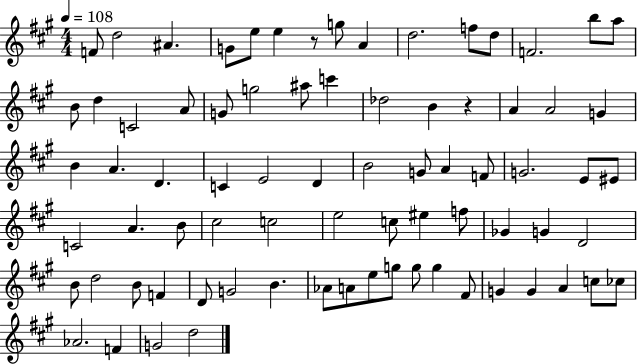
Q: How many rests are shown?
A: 2